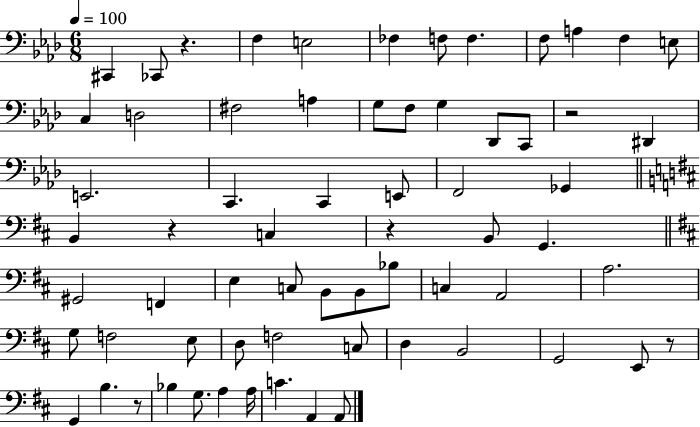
{
  \clef bass
  \numericTimeSignature
  \time 6/8
  \key aes \major
  \tempo 4 = 100
  cis,4 ces,8 r4. | f4 e2 | fes4 f8 f4. | f8 a4 f4 e8 | \break c4 d2 | fis2 a4 | g8 f8 g4 des,8 c,8 | r2 dis,4 | \break e,2. | c,4. c,4 e,8 | f,2 ges,4 | \bar "||" \break \key b \minor b,4 r4 c4 | r4 b,8 g,4. | \bar "||" \break \key b \minor gis,2 f,4 | e4 c8 b,8 b,8 bes8 | c4 a,2 | a2. | \break g8 f2 e8 | d8 f2 c8 | d4 b,2 | g,2 e,8 r8 | \break g,4 b4. r8 | bes4 g8. a4 a16 | c'4. a,4 a,8 | \bar "|."
}